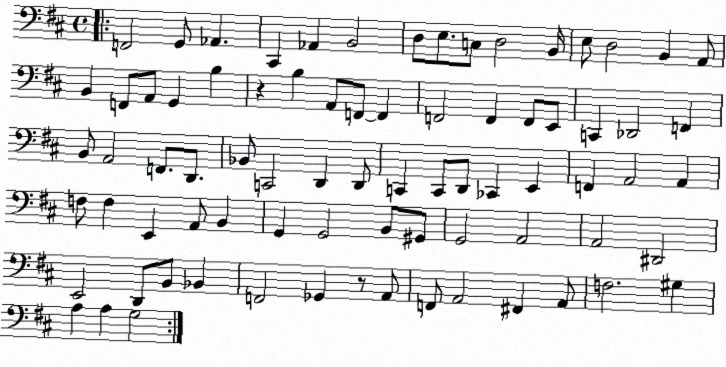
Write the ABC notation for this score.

X:1
T:
M:C
L:1/8
K:D clef=bass
|: =F,,4 G,, _A,,3 | C,,2 _A,,2 B,,4 | D, E,3/2 =C, D,4 B,,/2 | E, D,4 B,,2 A,, |
B,,2 =F,, A,, G,,2 B,2 | z2 B,2 A,, =F,,- =F,,2 | =F,,4 =F,,2 =F,, E,, | =C,,2 _D,,4 =F,,2 |
B,, A,,4 =F,,3/2 D,,3/2 | _B,, =C,,4 D,,2 D,, | =C,,2 =C,, D,, _C,,2 E,,2 | =F,,2 A,,4 A,,2 |
=F, =F,2 E,,2 A,, B,,2 | G,,2 G,,4 B,, ^G,, | G,,4 A,,4 | A,,4 ^D,,4 |
E,,4 D,, B,, _B,,2 | =F,,4 _G,,2 z A,, | =F,, A,,4 ^F,,2 A,, | =F,6 ^G,2 |
A,2 A,2 G,4 :|